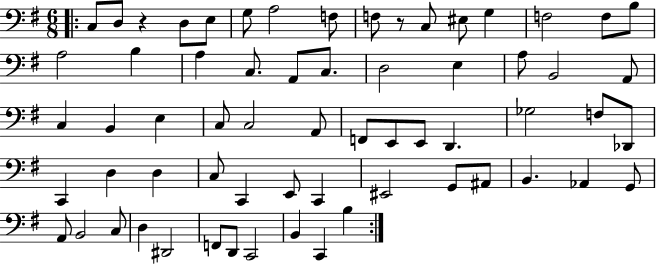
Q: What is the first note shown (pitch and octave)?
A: C3